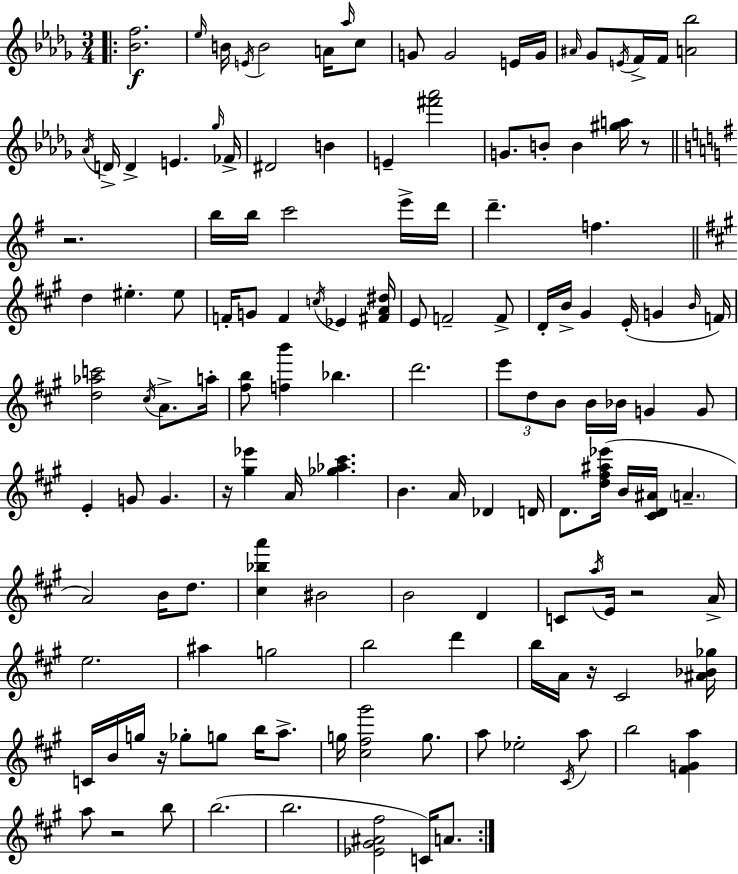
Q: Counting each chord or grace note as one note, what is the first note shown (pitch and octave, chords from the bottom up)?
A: [Bb4,F5]